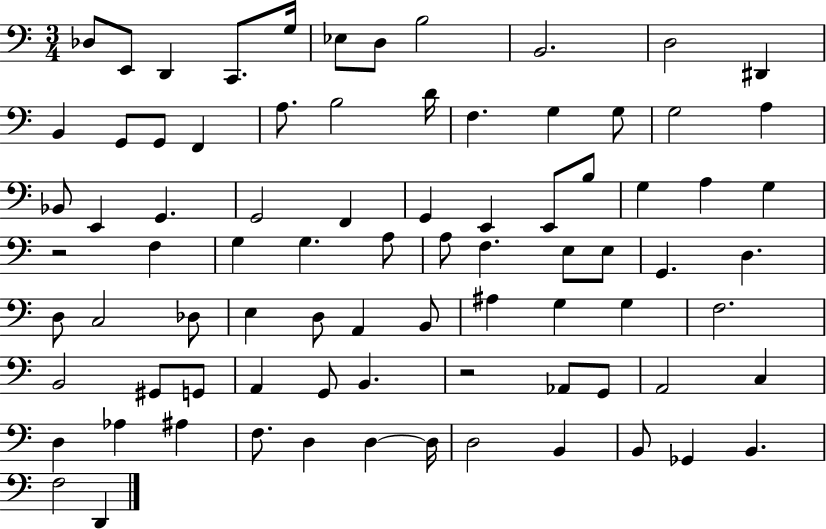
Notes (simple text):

Db3/e E2/e D2/q C2/e. G3/s Eb3/e D3/e B3/h B2/h. D3/h D#2/q B2/q G2/e G2/e F2/q A3/e. B3/h D4/s F3/q. G3/q G3/e G3/h A3/q Bb2/e E2/q G2/q. G2/h F2/q G2/q E2/q E2/e B3/e G3/q A3/q G3/q R/h F3/q G3/q G3/q. A3/e A3/e F3/q. E3/e E3/e G2/q. D3/q. D3/e C3/h Db3/e E3/q D3/e A2/q B2/e A#3/q G3/q G3/q F3/h. B2/h G#2/e G2/e A2/q G2/e B2/q. R/h Ab2/e G2/e A2/h C3/q D3/q Ab3/q A#3/q F3/e. D3/q D3/q D3/s D3/h B2/q B2/e Gb2/q B2/q. F3/h D2/q